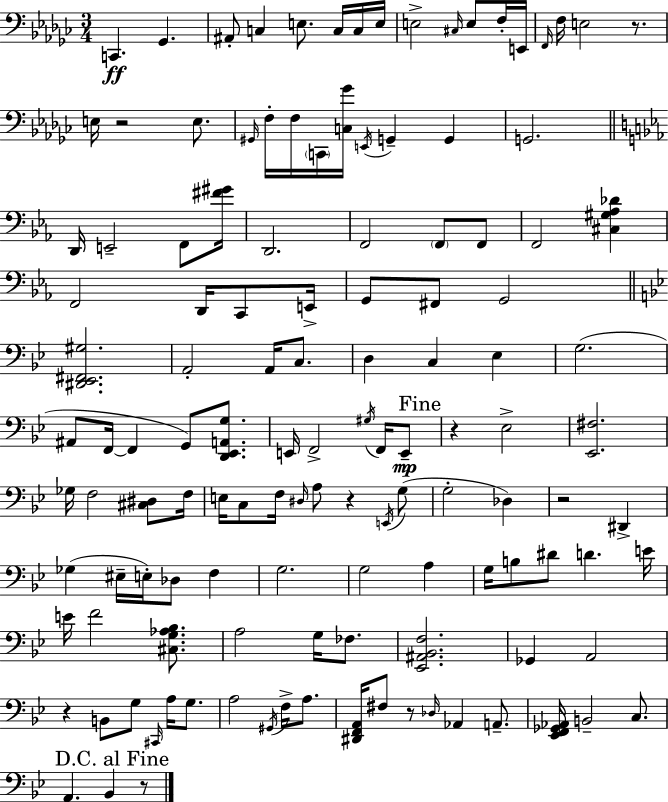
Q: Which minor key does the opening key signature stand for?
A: Eb minor